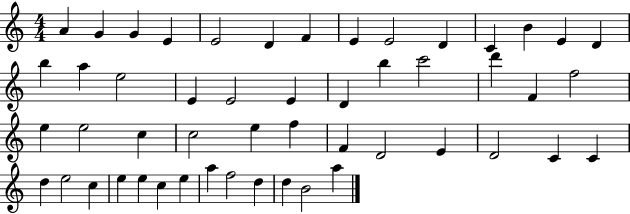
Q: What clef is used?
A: treble